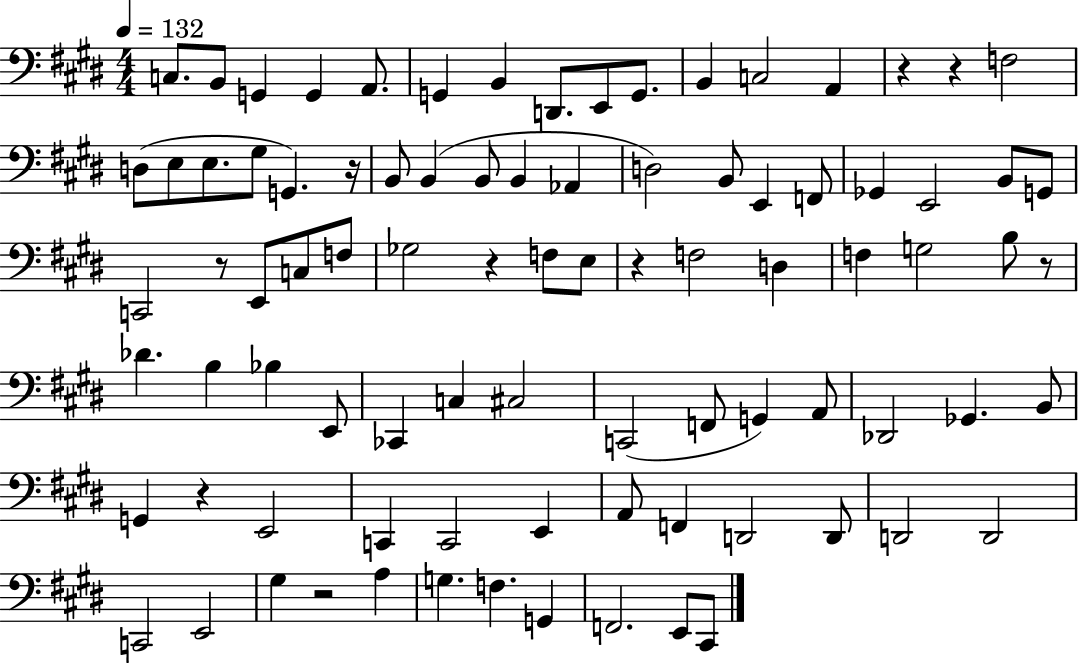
{
  \clef bass
  \numericTimeSignature
  \time 4/4
  \key e \major
  \tempo 4 = 132
  c8. b,8 g,4 g,4 a,8. | g,4 b,4 d,8. e,8 g,8. | b,4 c2 a,4 | r4 r4 f2 | \break d8( e8 e8. gis8 g,4.) r16 | b,8 b,4( b,8 b,4 aes,4 | d2) b,8 e,4 f,8 | ges,4 e,2 b,8 g,8 | \break c,2 r8 e,8 c8 f8 | ges2 r4 f8 e8 | r4 f2 d4 | f4 g2 b8 r8 | \break des'4. b4 bes4 e,8 | ces,4 c4 cis2 | c,2( f,8 g,4) a,8 | des,2 ges,4. b,8 | \break g,4 r4 e,2 | c,4 c,2 e,4 | a,8 f,4 d,2 d,8 | d,2 d,2 | \break c,2 e,2 | gis4 r2 a4 | g4. f4. g,4 | f,2. e,8 cis,8 | \break \bar "|."
}